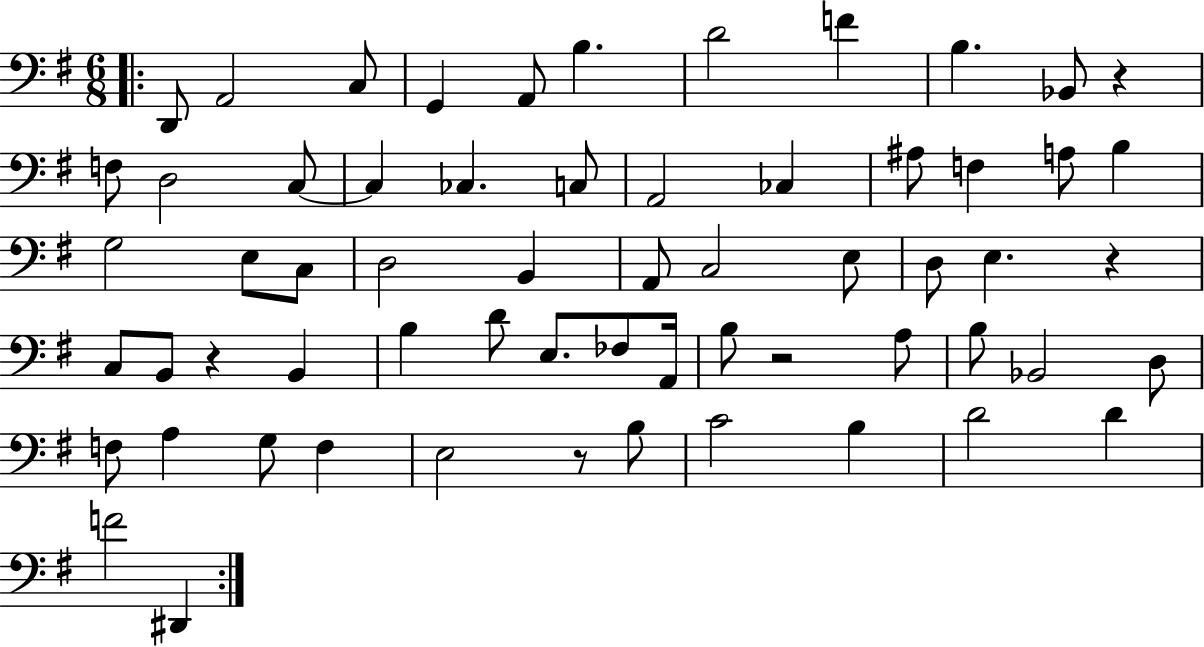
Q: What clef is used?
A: bass